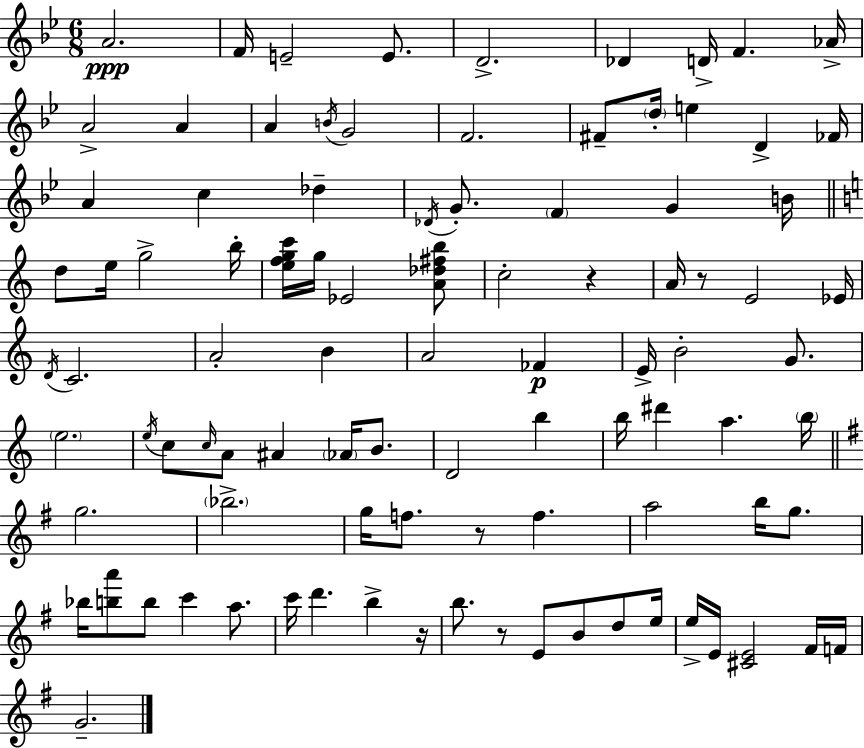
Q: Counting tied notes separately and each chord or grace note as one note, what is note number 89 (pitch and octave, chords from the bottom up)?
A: F4